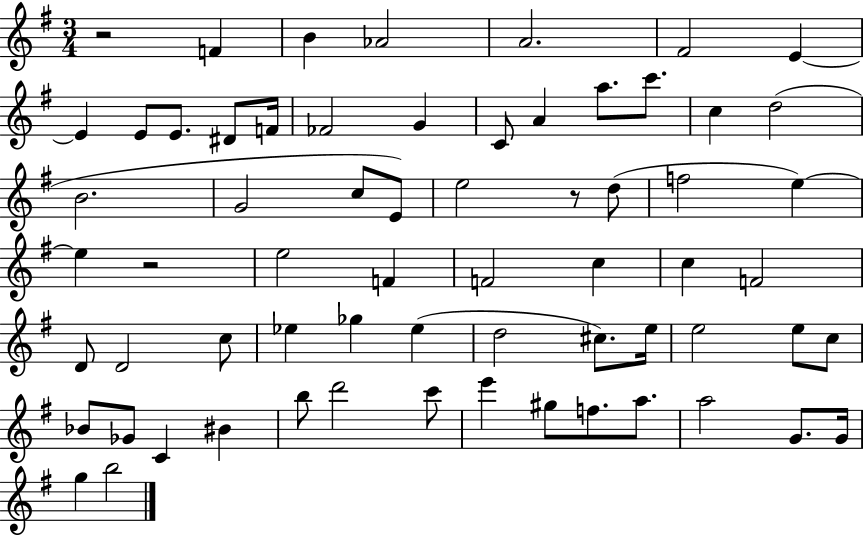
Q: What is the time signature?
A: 3/4